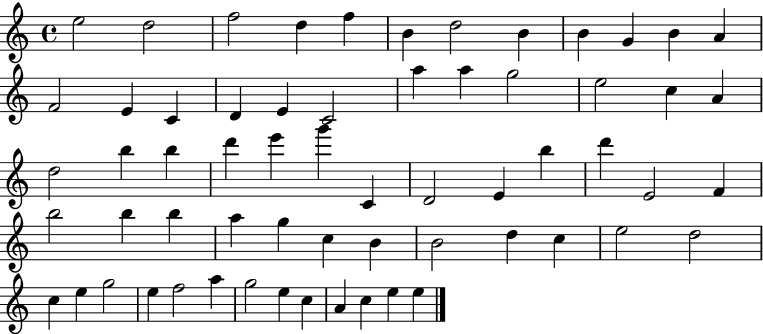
E5/h D5/h F5/h D5/q F5/q B4/q D5/h B4/q B4/q G4/q B4/q A4/q F4/h E4/q C4/q D4/q E4/q C4/h A5/q A5/q G5/h E5/h C5/q A4/q D5/h B5/q B5/q D6/q E6/q G6/q C4/q D4/h E4/q B5/q D6/q E4/h F4/q B5/h B5/q B5/q A5/q G5/q C5/q B4/q B4/h D5/q C5/q E5/h D5/h C5/q E5/q G5/h E5/q F5/h A5/q G5/h E5/q C5/q A4/q C5/q E5/q E5/q